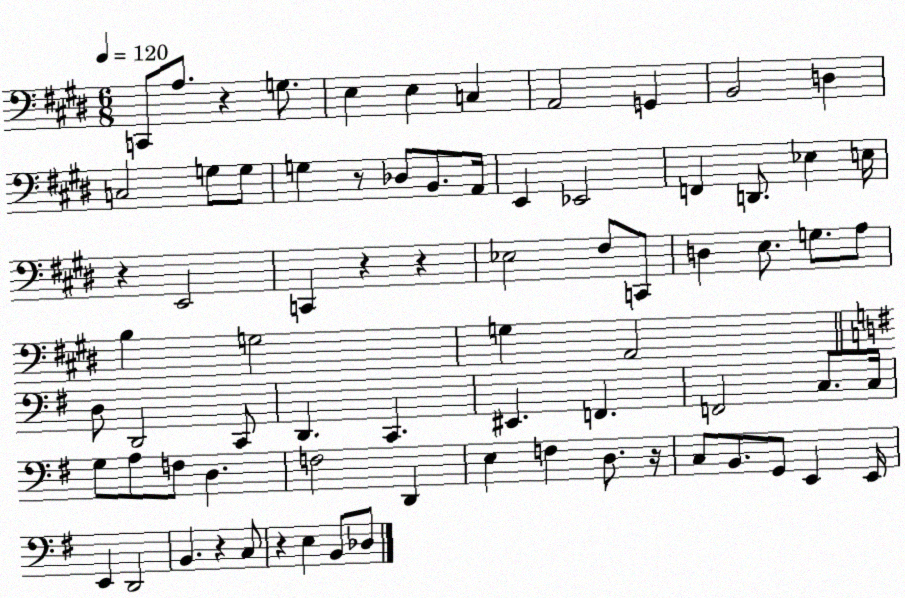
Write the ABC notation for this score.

X:1
T:
M:6/8
L:1/8
Q:1/4=120
K:E clef=bass
=C,, A,3/2 z2 =G,3/2 | E,2 E,2 =C,2 | A,,4 =G,,2 | B,,4 =D,2 |
=C,4 =G, =G, | =G,2 z _D, B,,3/2 A,,/2 | E,,2 _E,,4 | =F,,2 =D,,3/2 _E,2 =E,/2 |
z2 E,,4 | =C,,2 z2 z2 | _E,4 F, =C,, | =D,2 E,3/2 =G,3/2 A, |
B,2 =G,4 | =G,2 A,,4 ||
K:G clef=bass
D, D,,4 C,, | D,,3 C,,3 | ^E,,3 =F,,3 | =F,,4 C,3/2 C,/2 |
G, A, =F, D,3 | =F,4 D,,2 | E,2 =F,2 D,3/2 z/2 | C, B,,3/2 G,, E,,2 E,,/2 |
E,,2 D,,4 | B,,3 z2 C, | z2 E,2 B,, _D, |]